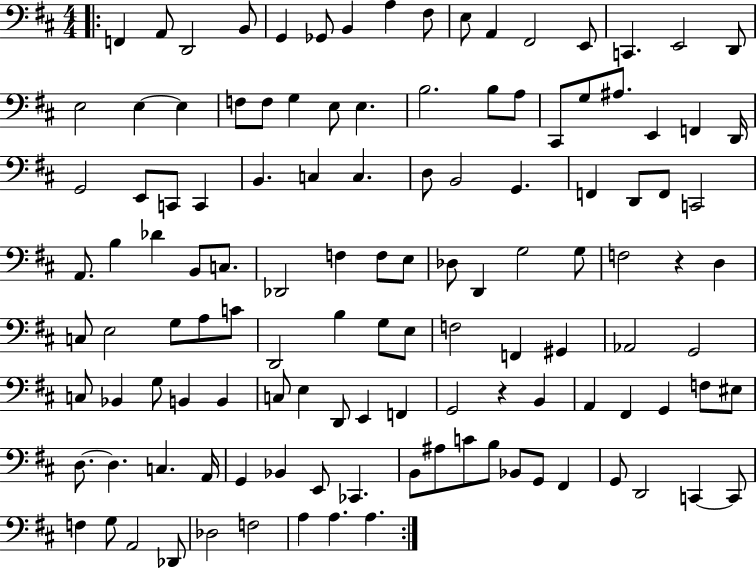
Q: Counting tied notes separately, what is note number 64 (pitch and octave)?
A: E3